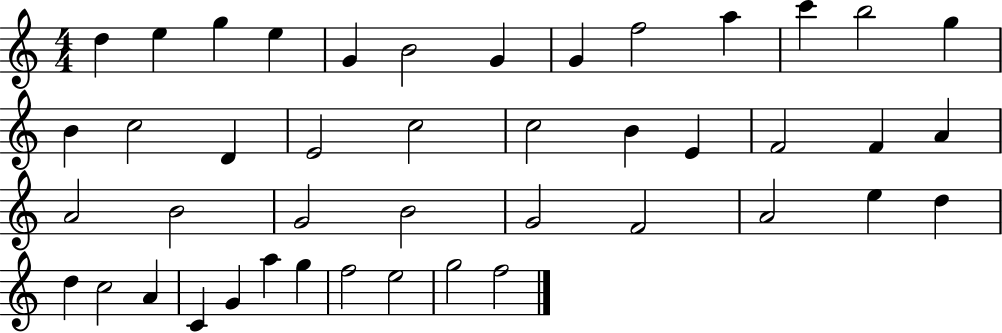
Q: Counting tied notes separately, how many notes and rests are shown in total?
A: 44